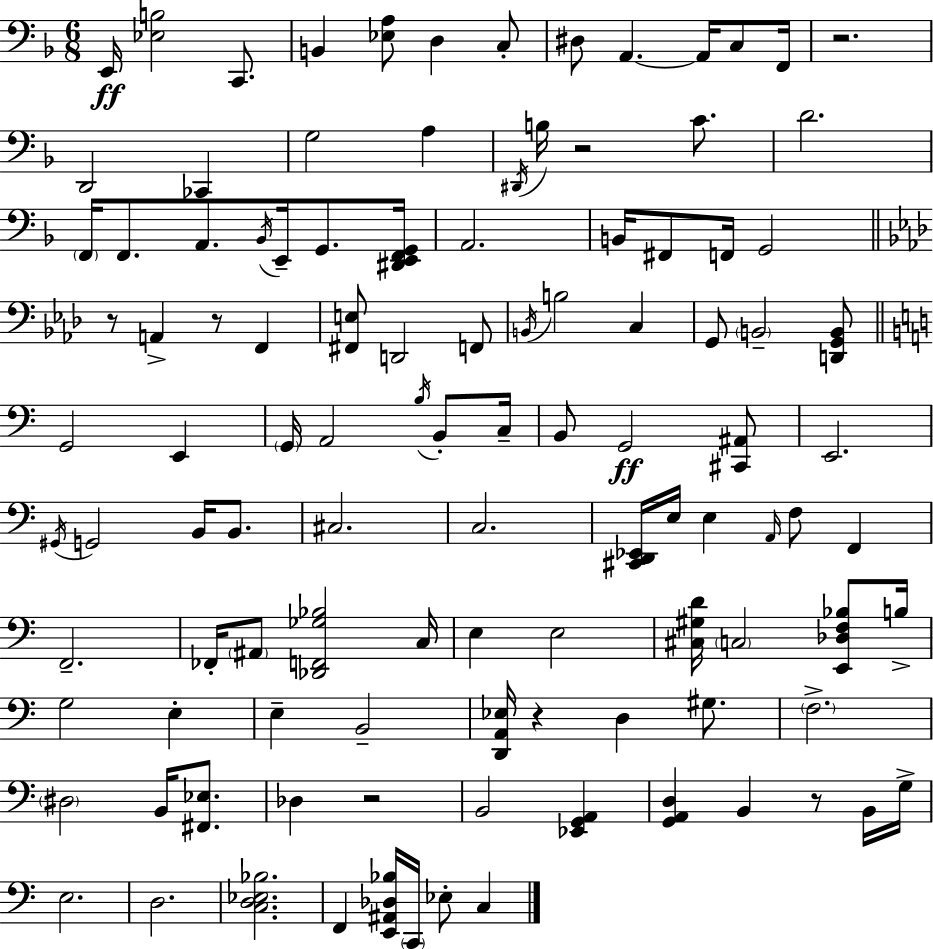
{
  \clef bass
  \numericTimeSignature
  \time 6/8
  \key f \major
  e,16\ff <ees b>2 c,8. | b,4 <ees a>8 d4 c8-. | dis8 a,4.~ a,16 c8 f,16 | r2. | \break d,2 ces,4 | g2 a4 | \acciaccatura { dis,16 } b16 r2 c'8. | d'2. | \break \parenthesize f,16 f,8. a,8. \acciaccatura { bes,16 } e,16-- g,8. <dis, e, f, g,>16 | a,2. | b,16 fis,8 f,16 g,2 | \bar "||" \break \key aes \major r8 a,4-> r8 f,4 | <fis, e>8 d,2 f,8 | \acciaccatura { b,16 } b2 c4 | g,8 \parenthesize b,2-- <d, g, b,>8 | \break \bar "||" \break \key c \major g,2 e,4 | \parenthesize g,16 a,2 \acciaccatura { b16 } b,8-. c16-- | b,8 g,2\ff <cis, ais,>8 | e,2. | \break \acciaccatura { gis,16 } g,2 b,16 b,8. | cis2. | c2. | <cis, d, ees,>16 e16 e4 \grace { a,16 } f8 f,4 | \break f,2.-- | fes,16-. \parenthesize ais,8 <des, f, ges bes>2 c16 | e4 e2 | <cis gis d'>16 \parenthesize c2 <e, des f bes>8 b16-> | \break g2 e4-. | e4-- b,2-- | <d, a, ees>16 r4 d4 gis8. | \parenthesize f2.-> | \break \parenthesize dis2 b,16 <fis, ees>8. | des4 r2 | b,2 <ees, g, a,>4 | <g, a, d>4 b,4 r8 b,16 g16-> | \break e2. | d2. | <c d ees bes>2. | f,4 <e, ais, des bes>16 \parenthesize c,16 ees8-. c4 | \break \bar "|."
}